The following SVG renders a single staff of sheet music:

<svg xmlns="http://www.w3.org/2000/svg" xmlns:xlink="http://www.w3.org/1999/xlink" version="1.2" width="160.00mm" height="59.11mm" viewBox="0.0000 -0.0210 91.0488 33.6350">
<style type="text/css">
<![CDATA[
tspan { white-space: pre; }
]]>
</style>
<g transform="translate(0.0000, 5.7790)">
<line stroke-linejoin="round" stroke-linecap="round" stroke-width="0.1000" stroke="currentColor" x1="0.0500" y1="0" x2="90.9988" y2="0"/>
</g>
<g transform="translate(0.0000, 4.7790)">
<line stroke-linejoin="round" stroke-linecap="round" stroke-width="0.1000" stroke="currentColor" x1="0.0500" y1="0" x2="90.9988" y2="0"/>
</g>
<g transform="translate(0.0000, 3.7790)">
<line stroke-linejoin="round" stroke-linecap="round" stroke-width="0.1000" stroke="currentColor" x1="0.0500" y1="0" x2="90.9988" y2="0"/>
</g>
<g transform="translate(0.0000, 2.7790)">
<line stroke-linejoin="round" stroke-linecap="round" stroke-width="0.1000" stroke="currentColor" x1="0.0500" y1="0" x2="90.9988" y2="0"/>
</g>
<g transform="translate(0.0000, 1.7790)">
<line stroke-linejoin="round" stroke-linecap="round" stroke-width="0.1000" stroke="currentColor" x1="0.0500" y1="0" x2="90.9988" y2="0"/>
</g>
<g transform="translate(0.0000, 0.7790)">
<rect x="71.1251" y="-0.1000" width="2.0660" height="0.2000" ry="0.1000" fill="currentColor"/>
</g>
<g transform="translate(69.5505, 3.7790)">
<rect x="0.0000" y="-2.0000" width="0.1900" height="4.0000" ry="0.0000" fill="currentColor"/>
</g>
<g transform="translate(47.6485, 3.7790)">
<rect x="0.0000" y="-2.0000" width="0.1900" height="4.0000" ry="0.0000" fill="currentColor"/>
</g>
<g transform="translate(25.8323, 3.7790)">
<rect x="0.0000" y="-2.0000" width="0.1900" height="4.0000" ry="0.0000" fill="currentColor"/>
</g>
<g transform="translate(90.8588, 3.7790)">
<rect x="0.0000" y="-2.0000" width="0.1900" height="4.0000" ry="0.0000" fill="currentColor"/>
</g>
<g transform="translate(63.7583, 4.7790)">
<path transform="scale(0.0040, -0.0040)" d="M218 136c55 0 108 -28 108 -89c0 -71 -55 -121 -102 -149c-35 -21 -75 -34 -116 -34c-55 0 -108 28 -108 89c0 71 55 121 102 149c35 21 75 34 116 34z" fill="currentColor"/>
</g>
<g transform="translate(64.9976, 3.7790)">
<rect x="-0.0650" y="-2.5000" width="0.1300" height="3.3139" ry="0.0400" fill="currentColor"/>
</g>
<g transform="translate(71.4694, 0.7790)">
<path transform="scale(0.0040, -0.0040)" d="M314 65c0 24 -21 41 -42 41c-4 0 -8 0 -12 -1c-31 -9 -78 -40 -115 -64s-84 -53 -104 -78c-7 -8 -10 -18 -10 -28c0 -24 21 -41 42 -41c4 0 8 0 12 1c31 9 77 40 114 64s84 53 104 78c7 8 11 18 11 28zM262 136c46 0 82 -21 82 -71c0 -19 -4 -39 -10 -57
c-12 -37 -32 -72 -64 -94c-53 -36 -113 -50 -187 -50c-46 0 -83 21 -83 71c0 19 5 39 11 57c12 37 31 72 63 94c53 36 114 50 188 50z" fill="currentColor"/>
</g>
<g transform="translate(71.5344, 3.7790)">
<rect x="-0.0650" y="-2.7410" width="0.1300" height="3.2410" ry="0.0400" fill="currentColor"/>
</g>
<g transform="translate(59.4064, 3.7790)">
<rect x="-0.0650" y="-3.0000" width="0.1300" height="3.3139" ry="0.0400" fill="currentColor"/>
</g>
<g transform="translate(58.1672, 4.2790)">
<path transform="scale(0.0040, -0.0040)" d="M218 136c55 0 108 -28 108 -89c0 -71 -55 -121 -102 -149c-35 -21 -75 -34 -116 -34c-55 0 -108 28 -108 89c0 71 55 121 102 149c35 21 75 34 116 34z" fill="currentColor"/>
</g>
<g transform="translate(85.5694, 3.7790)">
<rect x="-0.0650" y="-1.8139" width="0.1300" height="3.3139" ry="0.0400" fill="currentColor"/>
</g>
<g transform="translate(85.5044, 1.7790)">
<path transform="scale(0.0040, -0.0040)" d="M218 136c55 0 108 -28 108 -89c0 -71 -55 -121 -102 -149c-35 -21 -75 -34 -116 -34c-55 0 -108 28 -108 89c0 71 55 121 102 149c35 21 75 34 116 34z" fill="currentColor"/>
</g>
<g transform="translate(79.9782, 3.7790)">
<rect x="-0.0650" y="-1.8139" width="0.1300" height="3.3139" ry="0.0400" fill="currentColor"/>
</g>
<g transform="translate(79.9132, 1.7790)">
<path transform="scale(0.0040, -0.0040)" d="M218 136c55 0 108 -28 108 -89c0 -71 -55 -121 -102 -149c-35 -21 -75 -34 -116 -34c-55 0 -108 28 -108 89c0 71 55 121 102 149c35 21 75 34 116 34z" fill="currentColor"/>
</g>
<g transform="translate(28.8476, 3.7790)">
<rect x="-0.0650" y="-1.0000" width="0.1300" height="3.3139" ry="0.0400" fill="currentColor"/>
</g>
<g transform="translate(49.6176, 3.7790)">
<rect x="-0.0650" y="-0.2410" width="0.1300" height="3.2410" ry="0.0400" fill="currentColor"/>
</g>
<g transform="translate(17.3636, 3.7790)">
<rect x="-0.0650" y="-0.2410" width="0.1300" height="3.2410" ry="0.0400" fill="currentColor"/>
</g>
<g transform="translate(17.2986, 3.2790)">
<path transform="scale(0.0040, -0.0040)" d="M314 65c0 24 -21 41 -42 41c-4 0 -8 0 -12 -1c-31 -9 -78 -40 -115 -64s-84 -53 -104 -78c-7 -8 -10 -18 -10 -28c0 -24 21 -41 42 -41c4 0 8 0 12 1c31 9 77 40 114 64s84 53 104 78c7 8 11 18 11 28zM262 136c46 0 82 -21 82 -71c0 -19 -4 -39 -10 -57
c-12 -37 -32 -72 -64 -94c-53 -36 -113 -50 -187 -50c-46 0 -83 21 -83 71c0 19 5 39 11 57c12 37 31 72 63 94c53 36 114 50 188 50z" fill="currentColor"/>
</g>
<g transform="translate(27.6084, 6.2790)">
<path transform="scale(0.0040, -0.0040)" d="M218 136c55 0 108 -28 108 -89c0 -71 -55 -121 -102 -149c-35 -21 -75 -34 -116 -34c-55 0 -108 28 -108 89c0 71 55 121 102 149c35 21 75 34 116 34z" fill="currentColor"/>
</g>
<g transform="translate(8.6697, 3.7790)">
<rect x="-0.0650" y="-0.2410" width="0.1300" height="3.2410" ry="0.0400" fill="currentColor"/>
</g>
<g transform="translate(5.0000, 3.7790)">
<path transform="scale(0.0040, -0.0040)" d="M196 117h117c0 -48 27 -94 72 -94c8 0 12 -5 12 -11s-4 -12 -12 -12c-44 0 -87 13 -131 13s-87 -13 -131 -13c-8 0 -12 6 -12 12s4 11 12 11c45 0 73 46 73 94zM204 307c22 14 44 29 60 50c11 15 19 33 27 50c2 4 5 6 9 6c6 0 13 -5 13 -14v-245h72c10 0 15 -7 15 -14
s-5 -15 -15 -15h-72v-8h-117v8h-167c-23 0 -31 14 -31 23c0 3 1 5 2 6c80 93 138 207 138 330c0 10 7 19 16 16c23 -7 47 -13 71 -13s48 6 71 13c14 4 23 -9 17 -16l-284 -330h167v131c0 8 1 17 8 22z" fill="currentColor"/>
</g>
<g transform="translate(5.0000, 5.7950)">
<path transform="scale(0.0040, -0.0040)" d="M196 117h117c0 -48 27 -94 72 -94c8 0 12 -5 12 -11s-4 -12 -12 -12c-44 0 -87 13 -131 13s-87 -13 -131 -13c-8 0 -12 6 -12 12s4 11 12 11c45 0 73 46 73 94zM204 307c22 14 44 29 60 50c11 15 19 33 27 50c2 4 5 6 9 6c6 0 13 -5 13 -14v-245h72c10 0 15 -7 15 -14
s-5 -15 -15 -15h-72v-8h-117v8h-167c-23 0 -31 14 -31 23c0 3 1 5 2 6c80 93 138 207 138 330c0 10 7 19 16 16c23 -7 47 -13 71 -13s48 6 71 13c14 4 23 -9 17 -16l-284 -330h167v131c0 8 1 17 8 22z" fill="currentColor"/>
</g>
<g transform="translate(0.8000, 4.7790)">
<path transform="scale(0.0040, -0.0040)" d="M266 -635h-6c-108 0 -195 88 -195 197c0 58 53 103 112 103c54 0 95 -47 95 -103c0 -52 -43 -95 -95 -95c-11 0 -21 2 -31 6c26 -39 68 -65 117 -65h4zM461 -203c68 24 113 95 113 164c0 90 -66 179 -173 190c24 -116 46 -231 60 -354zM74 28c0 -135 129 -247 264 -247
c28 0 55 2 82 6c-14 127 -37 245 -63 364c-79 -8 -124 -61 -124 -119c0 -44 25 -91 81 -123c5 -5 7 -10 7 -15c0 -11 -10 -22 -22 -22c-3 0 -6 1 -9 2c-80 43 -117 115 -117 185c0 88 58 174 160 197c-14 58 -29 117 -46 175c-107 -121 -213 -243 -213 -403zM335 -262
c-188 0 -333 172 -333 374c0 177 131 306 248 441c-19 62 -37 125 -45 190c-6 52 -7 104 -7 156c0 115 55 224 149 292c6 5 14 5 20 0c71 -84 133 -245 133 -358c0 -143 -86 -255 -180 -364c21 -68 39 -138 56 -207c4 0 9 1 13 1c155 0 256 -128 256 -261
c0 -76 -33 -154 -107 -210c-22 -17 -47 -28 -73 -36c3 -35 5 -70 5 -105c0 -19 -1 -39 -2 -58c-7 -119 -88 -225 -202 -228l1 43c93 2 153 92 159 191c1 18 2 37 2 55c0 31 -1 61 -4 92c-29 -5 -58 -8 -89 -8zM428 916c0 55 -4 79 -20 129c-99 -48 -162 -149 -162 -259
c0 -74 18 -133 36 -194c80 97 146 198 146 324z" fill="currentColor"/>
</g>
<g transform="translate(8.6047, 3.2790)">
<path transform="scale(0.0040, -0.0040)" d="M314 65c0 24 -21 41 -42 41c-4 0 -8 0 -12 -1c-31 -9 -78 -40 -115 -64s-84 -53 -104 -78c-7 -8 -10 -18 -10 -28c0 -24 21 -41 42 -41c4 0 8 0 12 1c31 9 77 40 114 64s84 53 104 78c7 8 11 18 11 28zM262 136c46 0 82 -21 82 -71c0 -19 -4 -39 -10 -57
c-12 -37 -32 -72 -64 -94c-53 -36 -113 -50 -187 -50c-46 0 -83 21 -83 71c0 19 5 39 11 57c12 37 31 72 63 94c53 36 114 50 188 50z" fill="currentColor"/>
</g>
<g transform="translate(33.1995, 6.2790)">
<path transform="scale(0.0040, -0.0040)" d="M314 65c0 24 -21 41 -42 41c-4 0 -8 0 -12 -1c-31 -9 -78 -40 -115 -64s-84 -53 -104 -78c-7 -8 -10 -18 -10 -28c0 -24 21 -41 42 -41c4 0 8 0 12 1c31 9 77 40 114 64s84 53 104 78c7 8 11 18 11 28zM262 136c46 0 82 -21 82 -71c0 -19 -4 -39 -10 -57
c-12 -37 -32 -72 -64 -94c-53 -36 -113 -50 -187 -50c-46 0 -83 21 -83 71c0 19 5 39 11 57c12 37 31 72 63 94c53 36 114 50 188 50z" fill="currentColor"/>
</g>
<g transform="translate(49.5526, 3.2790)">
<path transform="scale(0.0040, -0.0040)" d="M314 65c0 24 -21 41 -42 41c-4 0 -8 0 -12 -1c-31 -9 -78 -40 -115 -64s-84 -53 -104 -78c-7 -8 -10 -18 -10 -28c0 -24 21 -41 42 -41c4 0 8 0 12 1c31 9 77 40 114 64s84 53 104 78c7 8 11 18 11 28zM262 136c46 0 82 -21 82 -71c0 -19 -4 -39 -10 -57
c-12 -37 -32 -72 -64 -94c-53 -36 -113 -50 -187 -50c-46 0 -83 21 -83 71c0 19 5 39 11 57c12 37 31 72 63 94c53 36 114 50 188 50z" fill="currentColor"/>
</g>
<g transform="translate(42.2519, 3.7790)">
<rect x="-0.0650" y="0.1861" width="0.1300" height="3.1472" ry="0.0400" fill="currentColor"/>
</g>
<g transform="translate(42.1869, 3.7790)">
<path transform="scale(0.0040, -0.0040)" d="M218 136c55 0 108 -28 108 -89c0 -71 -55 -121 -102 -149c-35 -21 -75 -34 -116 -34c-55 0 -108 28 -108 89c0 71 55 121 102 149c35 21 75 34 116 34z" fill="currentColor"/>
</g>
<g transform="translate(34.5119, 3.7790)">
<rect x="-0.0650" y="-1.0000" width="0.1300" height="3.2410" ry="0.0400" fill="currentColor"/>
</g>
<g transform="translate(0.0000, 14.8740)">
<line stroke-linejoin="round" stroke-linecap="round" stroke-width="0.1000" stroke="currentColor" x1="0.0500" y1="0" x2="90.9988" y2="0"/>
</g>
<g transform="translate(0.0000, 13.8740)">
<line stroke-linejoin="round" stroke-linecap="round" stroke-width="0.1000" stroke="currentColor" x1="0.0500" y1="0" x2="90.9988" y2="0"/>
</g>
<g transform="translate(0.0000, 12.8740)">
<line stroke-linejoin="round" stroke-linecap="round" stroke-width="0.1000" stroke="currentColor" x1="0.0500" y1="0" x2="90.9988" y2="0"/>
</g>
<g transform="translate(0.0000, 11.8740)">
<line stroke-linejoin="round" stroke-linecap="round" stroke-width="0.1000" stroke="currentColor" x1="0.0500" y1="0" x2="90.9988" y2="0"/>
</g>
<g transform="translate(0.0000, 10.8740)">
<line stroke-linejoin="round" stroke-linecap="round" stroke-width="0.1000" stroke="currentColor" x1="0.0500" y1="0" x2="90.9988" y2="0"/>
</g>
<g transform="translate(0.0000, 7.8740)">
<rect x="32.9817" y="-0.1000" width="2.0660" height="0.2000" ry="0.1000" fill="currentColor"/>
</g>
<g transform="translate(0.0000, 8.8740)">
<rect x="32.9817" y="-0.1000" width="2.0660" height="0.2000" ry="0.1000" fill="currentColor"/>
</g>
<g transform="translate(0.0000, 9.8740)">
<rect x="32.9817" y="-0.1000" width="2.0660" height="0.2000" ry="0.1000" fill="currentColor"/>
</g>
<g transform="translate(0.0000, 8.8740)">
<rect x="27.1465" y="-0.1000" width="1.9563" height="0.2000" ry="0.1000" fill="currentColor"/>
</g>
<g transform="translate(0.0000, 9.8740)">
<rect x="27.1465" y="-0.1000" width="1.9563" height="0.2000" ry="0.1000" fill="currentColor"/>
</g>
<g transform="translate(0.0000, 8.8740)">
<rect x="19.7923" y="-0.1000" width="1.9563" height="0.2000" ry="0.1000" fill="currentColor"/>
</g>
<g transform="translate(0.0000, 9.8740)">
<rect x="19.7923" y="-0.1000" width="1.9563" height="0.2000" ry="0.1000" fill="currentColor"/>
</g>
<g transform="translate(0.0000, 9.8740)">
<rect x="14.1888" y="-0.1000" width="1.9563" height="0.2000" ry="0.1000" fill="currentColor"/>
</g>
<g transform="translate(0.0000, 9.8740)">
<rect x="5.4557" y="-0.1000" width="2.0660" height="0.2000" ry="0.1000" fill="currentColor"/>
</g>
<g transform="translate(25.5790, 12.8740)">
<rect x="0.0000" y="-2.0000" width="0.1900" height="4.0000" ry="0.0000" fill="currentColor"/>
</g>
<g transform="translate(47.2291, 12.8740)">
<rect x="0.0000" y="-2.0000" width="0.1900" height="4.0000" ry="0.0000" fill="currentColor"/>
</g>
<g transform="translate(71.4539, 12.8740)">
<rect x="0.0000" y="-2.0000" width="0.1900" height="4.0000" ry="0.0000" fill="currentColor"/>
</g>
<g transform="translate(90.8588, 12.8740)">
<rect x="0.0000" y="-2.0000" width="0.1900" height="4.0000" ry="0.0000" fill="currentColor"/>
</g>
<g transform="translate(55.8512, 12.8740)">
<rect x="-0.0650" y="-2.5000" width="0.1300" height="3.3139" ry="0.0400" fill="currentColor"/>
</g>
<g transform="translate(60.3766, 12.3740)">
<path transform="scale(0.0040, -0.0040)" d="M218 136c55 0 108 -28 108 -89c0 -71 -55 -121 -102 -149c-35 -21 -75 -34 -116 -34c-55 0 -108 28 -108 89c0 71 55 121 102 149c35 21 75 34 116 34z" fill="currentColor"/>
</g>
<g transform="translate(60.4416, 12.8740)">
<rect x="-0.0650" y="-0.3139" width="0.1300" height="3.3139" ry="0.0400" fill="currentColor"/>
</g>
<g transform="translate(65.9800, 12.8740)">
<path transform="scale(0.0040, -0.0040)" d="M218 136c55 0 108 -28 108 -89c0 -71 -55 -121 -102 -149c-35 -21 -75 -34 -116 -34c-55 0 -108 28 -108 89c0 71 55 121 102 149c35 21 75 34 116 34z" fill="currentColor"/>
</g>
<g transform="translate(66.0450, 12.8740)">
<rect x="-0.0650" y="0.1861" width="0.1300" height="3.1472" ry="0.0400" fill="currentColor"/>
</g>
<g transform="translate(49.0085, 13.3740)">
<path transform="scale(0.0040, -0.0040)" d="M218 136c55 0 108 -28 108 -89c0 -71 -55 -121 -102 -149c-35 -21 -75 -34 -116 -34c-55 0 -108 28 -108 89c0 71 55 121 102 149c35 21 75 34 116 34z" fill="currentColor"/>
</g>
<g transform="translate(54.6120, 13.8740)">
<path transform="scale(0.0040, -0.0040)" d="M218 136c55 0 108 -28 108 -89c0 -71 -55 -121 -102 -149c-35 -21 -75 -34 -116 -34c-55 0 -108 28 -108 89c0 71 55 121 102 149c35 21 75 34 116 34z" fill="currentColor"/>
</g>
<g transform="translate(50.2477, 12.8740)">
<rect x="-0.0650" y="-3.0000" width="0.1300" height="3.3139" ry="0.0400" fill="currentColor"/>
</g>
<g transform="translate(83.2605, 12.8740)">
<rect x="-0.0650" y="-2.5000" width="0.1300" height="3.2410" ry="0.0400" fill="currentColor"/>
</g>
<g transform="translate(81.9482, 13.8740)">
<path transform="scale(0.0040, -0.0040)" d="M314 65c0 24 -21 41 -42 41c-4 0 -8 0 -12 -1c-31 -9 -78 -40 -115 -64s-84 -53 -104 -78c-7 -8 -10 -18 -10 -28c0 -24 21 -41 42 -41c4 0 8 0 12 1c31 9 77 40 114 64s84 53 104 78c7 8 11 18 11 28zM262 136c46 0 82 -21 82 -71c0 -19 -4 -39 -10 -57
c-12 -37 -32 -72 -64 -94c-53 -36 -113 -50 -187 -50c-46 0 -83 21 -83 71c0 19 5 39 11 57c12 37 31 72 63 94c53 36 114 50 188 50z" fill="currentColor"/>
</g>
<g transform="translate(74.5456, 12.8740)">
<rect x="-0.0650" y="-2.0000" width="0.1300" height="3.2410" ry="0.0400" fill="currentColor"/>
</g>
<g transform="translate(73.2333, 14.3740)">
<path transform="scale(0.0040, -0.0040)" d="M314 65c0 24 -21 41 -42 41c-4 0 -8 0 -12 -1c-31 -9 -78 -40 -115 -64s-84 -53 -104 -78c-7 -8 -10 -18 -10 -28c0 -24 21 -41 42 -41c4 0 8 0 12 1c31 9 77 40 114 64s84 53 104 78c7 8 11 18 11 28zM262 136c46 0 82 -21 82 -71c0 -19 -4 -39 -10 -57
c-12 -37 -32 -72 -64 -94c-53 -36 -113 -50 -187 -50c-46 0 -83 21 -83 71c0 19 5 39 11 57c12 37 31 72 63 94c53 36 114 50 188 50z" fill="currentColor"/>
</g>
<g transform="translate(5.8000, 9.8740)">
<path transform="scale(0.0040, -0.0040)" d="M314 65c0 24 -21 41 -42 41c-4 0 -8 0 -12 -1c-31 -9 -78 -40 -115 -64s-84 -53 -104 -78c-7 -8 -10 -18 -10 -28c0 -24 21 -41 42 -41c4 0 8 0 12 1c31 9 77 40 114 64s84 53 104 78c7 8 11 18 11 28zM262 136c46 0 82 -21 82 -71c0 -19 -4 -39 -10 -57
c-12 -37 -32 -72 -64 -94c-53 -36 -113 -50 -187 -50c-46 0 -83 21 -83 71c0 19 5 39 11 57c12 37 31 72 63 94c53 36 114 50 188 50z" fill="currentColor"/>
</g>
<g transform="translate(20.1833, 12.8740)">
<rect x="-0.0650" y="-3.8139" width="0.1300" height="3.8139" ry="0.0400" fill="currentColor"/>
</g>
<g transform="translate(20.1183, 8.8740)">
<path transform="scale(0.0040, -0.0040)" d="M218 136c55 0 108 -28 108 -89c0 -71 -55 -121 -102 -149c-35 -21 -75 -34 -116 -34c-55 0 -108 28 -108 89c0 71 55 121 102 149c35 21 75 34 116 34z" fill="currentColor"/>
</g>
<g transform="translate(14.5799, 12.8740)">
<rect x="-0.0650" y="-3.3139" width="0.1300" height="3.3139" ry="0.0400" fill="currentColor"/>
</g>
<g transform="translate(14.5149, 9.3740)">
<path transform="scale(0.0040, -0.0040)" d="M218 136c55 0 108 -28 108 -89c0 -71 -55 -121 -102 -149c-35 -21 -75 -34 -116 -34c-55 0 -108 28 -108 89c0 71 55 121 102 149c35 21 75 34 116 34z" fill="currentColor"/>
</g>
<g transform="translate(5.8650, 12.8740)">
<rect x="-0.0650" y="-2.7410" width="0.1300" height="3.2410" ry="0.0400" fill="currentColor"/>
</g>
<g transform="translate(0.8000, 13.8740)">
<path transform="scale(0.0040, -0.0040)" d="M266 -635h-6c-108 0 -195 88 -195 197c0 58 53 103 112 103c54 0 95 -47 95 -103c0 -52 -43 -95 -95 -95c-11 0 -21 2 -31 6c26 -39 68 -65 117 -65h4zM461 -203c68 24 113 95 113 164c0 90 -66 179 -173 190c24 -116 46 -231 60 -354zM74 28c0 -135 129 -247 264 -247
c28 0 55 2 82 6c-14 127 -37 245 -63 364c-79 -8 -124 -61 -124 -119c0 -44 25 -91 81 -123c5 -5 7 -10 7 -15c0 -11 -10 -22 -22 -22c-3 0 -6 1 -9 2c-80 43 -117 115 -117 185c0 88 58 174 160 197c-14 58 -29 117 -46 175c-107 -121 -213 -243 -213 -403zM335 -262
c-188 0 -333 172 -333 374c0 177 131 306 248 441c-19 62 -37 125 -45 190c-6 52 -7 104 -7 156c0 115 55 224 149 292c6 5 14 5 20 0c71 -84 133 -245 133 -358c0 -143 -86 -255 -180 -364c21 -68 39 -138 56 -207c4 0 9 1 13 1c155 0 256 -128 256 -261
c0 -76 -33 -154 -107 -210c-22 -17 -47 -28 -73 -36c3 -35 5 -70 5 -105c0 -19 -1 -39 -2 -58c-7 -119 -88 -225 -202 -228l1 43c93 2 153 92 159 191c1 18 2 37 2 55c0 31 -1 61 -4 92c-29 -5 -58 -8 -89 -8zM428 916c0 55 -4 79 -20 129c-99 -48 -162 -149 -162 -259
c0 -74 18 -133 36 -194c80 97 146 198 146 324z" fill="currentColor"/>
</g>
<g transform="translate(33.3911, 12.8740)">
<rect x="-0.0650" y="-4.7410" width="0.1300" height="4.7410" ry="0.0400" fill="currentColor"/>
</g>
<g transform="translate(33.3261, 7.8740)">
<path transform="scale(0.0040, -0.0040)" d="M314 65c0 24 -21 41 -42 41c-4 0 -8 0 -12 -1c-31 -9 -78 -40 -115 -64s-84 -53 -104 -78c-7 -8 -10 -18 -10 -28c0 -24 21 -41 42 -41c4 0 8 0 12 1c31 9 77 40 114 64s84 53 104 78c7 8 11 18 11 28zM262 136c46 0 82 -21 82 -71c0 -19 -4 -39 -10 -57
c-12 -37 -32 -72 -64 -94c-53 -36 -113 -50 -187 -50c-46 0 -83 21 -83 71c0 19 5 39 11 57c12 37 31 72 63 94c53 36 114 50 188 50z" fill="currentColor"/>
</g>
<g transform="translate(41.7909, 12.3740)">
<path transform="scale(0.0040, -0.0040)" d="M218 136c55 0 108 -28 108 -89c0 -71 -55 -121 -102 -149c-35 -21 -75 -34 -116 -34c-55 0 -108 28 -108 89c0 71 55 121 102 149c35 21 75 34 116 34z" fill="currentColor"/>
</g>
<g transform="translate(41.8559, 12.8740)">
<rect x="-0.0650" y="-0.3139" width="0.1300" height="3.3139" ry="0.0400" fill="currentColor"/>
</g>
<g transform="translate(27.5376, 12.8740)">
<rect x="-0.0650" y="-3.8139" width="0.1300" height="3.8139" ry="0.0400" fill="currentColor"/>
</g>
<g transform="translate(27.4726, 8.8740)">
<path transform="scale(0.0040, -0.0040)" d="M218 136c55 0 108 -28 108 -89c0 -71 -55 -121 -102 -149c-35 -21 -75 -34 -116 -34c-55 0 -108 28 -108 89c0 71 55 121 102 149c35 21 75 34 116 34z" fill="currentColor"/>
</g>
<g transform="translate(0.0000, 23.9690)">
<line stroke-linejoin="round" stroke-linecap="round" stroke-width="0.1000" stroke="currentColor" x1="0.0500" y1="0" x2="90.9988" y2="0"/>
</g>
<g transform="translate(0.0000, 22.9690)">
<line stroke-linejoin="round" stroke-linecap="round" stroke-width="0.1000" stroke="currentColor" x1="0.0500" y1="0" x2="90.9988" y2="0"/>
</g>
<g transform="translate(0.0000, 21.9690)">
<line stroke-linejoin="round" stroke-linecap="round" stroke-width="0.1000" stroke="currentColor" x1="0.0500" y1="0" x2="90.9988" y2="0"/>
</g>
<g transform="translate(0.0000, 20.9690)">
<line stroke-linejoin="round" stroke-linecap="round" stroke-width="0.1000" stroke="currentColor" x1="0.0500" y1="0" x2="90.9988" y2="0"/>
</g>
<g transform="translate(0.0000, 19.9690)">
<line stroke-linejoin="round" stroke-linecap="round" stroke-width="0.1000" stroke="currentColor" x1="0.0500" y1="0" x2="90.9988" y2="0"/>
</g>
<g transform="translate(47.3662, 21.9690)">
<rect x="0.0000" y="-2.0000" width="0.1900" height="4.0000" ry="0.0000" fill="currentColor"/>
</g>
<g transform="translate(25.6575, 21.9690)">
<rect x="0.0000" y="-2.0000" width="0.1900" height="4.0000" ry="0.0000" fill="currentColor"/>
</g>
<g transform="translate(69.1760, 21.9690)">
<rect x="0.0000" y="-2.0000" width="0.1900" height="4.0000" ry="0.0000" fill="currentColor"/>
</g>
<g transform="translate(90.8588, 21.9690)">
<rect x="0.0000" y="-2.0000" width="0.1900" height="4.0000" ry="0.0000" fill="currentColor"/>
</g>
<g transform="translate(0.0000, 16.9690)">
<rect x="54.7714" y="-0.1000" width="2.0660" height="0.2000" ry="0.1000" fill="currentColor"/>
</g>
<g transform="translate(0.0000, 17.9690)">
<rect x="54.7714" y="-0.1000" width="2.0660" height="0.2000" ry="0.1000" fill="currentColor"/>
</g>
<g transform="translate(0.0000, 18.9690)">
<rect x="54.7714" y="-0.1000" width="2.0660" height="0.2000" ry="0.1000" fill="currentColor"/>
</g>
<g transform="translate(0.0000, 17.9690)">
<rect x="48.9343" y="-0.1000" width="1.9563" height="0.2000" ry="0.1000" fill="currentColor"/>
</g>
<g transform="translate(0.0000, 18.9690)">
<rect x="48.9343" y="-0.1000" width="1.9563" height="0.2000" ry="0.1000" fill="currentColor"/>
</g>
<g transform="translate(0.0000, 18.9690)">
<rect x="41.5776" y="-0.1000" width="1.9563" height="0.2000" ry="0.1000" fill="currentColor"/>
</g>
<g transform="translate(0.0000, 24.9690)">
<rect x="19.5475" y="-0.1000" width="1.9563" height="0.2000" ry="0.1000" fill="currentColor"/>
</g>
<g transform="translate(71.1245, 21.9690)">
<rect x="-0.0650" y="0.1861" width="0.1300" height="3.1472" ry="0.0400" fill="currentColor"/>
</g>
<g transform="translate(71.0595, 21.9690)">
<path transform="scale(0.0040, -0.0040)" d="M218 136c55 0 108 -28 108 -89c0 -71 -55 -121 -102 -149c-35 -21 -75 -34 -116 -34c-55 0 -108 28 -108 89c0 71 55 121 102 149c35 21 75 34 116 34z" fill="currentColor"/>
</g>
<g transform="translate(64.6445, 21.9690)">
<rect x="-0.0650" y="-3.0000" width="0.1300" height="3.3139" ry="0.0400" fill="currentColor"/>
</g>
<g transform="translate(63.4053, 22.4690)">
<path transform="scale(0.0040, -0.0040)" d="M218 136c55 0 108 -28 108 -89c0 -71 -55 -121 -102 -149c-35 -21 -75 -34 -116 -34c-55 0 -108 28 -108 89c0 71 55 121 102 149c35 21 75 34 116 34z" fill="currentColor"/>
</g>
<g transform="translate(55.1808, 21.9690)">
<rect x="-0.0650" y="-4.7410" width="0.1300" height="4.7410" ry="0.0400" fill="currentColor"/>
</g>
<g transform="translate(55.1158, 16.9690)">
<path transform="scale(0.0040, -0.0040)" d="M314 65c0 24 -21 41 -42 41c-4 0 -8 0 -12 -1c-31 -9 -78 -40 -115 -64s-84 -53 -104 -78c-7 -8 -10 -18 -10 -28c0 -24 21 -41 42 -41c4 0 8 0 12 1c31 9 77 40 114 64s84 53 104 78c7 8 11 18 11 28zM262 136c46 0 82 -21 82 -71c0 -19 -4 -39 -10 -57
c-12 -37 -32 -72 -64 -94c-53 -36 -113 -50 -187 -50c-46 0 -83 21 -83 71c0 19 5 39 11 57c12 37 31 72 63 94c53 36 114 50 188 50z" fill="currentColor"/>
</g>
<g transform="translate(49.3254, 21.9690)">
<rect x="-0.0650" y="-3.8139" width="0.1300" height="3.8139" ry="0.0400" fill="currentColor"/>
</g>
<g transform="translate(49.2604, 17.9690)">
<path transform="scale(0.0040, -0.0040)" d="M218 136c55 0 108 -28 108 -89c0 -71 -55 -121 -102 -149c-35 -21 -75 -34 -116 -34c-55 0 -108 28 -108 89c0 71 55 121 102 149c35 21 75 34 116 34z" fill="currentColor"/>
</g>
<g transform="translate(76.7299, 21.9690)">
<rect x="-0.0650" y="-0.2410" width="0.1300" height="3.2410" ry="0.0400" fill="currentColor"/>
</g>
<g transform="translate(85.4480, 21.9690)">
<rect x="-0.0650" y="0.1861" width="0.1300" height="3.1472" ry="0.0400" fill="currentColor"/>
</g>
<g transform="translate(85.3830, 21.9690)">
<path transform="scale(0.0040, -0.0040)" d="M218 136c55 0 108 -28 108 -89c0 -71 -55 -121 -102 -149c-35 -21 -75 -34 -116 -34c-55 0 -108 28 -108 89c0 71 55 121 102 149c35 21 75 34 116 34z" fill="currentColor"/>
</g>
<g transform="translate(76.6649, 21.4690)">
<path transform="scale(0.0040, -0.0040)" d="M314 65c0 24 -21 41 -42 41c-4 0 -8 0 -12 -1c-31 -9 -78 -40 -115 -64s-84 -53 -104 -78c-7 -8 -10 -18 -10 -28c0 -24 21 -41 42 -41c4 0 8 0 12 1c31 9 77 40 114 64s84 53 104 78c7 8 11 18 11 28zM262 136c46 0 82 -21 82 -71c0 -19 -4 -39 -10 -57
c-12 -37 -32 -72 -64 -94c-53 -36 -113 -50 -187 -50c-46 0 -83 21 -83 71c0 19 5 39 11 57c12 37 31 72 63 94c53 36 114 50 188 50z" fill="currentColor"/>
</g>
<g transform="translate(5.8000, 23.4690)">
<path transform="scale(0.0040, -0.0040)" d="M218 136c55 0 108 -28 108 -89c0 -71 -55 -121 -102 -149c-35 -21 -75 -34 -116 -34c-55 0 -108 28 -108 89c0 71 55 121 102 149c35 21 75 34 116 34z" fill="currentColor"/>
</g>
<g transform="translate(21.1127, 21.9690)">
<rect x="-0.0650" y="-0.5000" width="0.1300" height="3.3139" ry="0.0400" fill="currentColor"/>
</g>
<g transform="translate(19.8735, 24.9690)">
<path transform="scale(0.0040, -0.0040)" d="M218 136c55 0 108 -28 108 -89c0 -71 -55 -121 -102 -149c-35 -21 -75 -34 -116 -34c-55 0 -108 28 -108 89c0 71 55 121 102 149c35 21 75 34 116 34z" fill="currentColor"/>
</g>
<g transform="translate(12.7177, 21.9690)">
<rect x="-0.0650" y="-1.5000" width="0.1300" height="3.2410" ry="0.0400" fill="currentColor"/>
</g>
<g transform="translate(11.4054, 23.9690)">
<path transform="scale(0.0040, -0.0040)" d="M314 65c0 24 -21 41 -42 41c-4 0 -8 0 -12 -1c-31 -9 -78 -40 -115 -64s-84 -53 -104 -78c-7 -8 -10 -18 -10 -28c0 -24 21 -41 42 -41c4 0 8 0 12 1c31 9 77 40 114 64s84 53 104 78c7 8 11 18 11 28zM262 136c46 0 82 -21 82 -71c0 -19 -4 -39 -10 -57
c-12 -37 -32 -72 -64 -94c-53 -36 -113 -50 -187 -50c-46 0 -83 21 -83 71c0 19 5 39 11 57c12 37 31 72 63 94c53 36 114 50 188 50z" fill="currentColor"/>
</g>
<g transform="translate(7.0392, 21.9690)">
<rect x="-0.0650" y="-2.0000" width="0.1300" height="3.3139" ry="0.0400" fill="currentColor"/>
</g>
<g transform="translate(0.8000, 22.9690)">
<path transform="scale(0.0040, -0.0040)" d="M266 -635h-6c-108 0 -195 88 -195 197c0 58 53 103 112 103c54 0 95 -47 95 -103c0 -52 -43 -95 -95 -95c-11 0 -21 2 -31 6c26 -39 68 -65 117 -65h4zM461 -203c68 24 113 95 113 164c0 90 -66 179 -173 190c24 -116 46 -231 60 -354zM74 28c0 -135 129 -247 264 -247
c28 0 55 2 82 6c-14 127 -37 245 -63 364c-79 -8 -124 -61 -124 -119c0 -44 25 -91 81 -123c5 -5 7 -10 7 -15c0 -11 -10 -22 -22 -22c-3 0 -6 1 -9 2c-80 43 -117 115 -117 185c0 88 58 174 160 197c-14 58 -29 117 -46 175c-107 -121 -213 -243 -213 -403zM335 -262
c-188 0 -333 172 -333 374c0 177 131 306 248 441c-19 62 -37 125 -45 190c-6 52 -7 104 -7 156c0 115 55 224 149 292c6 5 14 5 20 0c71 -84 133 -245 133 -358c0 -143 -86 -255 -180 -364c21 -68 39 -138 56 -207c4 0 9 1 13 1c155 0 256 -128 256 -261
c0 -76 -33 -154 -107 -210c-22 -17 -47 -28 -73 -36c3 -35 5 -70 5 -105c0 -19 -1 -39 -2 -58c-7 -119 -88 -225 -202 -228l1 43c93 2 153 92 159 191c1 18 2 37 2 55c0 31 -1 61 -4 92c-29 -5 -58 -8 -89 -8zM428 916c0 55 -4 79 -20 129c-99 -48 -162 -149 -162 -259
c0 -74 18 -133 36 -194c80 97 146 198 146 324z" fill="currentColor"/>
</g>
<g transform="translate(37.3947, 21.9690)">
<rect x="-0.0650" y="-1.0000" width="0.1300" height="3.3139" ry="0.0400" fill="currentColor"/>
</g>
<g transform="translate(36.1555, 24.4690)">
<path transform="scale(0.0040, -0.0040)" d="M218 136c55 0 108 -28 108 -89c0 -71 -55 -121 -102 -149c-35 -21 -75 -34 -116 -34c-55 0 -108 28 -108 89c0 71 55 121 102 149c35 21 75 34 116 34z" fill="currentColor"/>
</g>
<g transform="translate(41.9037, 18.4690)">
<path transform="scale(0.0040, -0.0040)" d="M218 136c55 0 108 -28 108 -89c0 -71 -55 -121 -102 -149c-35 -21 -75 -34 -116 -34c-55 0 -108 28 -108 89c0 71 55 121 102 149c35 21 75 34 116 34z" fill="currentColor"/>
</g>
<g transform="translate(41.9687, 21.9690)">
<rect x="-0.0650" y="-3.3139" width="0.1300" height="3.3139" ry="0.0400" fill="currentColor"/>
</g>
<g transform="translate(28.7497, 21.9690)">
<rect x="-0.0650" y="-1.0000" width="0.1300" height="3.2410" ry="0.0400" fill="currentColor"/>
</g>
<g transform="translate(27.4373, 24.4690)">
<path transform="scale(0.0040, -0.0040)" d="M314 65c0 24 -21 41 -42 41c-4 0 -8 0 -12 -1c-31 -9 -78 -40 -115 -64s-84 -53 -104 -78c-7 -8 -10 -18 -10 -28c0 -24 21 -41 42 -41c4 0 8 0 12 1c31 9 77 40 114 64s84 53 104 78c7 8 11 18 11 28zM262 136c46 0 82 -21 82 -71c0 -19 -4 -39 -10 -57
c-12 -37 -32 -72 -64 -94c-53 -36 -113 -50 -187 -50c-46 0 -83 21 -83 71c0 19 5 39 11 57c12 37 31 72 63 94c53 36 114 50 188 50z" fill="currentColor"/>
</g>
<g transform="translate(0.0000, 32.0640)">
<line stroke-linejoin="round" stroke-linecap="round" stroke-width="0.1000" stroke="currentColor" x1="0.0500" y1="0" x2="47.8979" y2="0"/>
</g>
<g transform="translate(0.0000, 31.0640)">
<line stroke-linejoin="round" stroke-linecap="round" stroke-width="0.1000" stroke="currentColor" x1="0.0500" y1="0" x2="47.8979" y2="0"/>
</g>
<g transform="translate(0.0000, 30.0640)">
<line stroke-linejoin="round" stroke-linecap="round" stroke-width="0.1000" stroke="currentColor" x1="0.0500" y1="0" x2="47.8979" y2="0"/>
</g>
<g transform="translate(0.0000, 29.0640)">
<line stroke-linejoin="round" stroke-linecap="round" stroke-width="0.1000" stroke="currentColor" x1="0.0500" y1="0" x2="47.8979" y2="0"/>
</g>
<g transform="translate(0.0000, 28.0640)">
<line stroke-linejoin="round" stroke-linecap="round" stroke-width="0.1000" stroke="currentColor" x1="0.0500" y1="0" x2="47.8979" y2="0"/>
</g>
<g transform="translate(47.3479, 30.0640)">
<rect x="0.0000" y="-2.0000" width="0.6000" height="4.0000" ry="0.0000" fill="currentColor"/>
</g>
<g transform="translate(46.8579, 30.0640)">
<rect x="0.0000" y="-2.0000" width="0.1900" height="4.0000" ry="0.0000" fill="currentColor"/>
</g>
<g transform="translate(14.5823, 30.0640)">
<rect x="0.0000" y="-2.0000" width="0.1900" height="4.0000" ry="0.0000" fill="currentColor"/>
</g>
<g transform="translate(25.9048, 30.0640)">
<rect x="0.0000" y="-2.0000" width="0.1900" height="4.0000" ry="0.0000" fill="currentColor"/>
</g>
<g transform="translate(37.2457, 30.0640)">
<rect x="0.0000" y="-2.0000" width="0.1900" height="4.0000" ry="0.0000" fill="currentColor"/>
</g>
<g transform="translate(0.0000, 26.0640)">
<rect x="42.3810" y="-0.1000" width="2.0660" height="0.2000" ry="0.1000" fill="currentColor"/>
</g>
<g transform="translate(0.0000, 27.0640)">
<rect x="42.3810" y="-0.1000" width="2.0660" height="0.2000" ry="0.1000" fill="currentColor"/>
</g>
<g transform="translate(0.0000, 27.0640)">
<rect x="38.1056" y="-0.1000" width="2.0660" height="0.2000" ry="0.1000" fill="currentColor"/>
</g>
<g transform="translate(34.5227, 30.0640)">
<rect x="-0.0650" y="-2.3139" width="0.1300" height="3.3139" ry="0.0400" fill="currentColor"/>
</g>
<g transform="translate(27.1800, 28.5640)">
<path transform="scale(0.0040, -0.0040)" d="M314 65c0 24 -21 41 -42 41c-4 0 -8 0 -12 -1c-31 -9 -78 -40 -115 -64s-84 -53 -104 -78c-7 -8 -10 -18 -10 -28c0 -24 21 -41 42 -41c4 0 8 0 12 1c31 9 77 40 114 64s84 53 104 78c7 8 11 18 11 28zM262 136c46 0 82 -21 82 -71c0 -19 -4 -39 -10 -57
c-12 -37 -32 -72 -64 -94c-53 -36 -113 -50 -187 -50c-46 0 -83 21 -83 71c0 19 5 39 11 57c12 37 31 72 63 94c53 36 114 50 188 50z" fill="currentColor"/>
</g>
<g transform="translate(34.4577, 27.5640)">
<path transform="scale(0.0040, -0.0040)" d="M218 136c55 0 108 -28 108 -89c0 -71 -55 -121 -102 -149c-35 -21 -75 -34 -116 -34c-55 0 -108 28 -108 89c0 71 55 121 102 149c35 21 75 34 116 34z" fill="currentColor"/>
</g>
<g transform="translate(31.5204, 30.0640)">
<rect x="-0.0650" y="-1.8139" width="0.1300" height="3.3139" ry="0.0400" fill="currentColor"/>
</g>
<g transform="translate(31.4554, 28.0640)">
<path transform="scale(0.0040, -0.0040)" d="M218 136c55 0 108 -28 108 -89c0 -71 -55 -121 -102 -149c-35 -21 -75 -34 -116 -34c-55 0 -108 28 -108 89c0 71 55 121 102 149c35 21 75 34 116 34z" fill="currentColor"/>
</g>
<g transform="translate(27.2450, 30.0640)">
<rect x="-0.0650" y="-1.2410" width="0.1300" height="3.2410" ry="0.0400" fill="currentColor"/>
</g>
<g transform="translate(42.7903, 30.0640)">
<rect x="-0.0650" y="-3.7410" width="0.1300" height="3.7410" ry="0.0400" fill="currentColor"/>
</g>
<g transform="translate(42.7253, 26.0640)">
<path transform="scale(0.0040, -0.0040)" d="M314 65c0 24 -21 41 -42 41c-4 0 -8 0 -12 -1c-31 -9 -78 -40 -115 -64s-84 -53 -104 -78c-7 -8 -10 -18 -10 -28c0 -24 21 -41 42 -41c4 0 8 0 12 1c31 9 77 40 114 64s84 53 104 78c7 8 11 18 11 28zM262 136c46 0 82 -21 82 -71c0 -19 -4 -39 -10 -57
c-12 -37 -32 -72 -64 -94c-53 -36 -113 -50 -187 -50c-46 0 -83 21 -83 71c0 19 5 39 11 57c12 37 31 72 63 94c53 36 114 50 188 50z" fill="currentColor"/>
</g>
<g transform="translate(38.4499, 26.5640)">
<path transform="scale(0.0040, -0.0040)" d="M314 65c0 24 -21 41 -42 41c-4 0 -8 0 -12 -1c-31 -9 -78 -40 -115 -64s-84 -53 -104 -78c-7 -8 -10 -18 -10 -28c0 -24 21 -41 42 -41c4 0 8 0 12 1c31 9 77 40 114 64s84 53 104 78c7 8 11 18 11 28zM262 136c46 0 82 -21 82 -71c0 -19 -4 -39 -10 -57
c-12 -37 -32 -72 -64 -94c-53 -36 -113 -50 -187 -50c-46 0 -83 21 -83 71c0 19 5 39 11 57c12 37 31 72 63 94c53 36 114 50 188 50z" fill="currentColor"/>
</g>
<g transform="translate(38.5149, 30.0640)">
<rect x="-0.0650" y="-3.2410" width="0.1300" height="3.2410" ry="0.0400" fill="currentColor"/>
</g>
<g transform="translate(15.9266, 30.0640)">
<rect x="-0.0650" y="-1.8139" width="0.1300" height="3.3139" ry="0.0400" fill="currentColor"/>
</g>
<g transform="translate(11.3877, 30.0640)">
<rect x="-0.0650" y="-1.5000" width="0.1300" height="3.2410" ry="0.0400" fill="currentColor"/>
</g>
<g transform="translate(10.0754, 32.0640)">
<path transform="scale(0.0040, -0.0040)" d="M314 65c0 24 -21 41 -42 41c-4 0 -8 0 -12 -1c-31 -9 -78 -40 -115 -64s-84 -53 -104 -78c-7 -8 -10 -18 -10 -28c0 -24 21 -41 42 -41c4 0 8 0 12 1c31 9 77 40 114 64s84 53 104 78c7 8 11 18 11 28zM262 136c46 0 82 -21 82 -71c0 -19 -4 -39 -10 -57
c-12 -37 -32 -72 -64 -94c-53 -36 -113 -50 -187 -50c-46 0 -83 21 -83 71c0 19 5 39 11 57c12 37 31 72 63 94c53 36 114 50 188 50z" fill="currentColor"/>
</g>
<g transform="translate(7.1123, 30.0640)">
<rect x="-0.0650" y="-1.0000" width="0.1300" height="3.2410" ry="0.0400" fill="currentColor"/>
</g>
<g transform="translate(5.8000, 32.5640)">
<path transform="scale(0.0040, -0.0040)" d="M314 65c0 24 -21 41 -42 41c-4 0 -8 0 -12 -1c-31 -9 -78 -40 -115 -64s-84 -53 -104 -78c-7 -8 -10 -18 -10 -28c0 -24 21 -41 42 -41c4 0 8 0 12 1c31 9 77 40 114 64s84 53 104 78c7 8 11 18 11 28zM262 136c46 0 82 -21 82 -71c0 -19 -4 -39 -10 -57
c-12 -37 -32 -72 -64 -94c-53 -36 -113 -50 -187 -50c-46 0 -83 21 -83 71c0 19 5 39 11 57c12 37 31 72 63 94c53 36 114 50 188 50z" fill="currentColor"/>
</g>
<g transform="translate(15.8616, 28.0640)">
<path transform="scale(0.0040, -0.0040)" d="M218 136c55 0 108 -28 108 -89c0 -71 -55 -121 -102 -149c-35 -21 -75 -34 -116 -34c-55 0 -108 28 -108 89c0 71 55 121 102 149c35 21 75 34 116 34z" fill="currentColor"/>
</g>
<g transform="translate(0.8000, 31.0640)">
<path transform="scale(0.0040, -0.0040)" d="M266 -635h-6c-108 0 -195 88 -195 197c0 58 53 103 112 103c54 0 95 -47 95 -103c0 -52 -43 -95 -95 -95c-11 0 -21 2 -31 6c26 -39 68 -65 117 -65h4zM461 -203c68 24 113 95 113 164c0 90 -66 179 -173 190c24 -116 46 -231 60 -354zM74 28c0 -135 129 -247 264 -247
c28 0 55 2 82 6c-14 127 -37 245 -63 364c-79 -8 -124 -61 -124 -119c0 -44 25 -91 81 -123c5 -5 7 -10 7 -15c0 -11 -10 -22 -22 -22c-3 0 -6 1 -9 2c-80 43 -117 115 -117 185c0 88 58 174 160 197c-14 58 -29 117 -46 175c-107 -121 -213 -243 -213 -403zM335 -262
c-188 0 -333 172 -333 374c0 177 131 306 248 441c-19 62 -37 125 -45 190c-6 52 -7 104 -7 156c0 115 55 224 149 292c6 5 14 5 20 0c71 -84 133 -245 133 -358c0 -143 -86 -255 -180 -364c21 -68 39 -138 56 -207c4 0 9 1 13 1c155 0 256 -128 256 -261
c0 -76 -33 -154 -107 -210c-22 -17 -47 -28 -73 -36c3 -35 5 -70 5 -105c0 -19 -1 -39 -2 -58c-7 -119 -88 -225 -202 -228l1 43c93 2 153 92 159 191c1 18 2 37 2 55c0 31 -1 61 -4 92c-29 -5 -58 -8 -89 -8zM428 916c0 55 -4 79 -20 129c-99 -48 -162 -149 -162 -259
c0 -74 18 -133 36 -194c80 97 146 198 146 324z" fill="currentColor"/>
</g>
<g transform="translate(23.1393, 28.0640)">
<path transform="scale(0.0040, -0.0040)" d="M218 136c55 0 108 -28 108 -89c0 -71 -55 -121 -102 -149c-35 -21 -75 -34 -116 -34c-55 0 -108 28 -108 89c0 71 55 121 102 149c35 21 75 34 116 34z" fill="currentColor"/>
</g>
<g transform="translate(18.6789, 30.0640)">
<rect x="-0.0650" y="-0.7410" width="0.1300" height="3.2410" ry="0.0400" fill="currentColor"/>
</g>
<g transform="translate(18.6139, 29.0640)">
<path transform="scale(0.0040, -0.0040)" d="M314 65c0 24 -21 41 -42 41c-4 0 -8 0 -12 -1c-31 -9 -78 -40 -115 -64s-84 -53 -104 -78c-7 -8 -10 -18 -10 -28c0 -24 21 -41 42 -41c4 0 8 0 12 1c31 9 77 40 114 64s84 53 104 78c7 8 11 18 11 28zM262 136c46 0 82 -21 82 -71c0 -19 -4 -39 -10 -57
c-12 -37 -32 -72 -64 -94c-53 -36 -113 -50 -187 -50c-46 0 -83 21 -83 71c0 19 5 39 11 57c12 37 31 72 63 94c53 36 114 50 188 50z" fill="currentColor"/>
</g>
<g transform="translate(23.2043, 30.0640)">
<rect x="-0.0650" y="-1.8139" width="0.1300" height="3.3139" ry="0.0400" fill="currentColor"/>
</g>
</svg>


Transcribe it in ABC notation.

X:1
T:
M:4/4
L:1/8
K:C
c4 c4 | D2 D4 B2 | c4 A2 G2 | a4 f2 f2 |
a4 b2 c'2 | c'2 e'4 c2 | A2 G2 c2 B2 | F4 G4 |
F2 E4 C2 | D4 D2 b2 | c'2 e'4 A2 | B2 c4 B2 |
D4 E4 | f2 d4 f2 | e4 f2 g2 | b4 c'4 |]